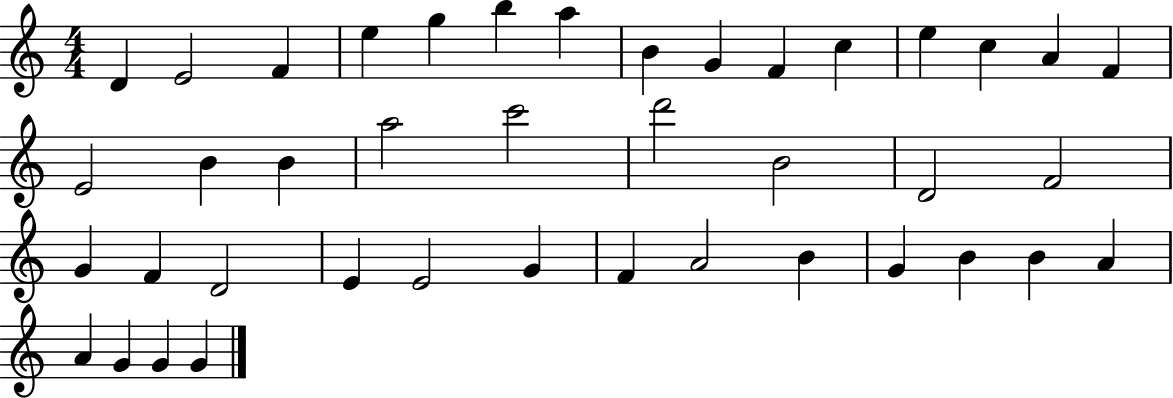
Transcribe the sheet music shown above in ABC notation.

X:1
T:
M:4/4
L:1/8
K:C
D2 E4 F2 | e2 g2 b2 a2 | B2 G2 F2 c2 | e2 c2 A2 F2 |
E4 B2 B2 | a4 c'4 | d'4 B4 | D4 F4 |
G2 F2 D4 | E2 E4 G2 | F2 A4 B2 | G2 B2 B2 A2 |
A2 G2 G2 G2 |]